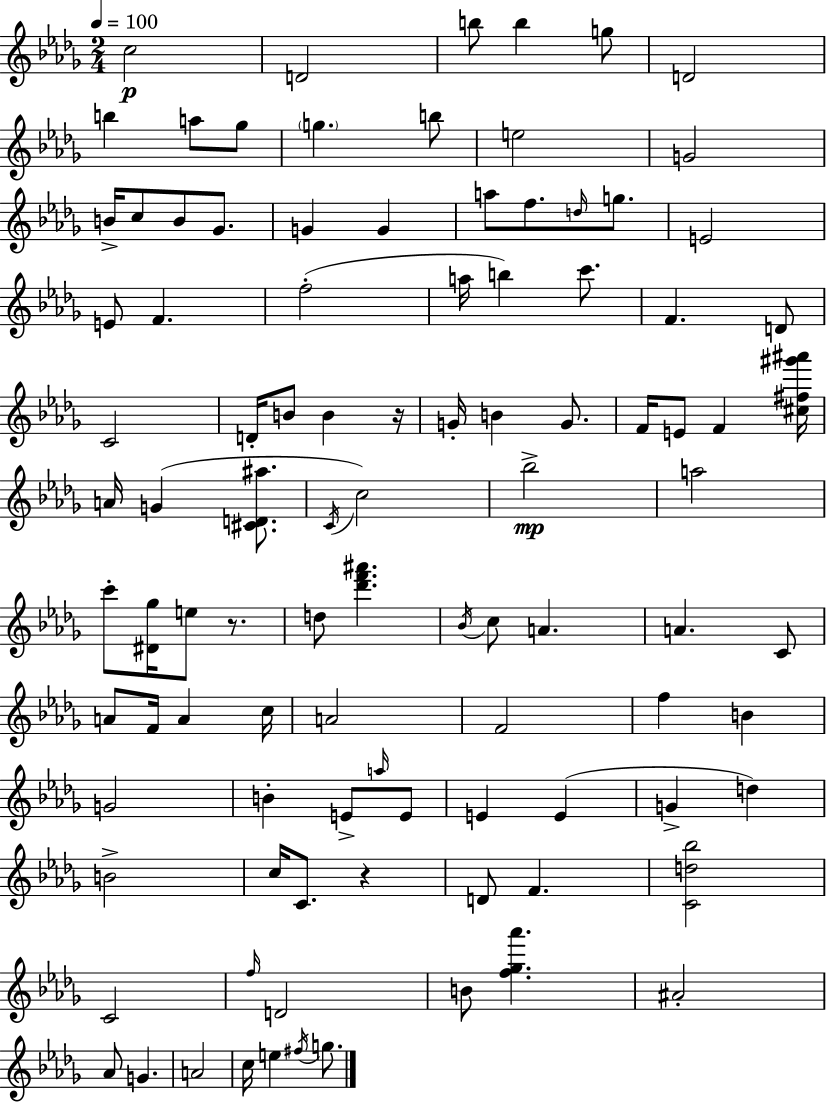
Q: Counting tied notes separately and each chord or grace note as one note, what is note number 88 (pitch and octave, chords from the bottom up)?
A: [F5,Gb5,Ab6]